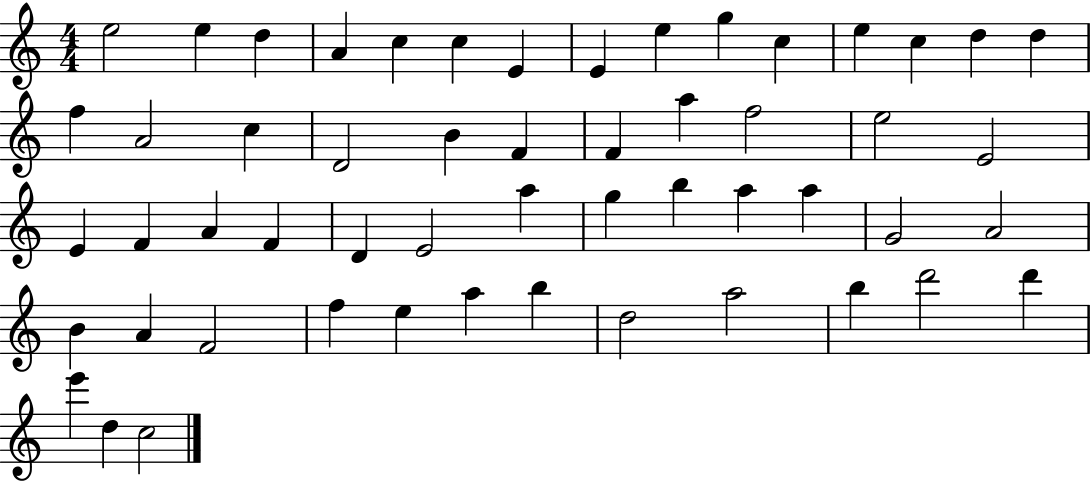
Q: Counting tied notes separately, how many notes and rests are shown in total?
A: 54